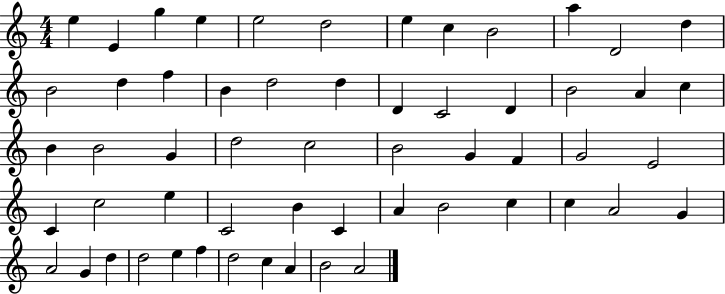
X:1
T:
M:4/4
L:1/8
K:C
e2 E2 g2 e2 | e4 d4 | e2 c2 B4 | a2 D4 d2 |
B4 d2 f2 | B2 d4 d2 | D2 C4 D2 | B4 A2 c2 |
B2 B4 G2 | d4 c4 | B4 G2 F2 | G4 E4 |
C2 c4 e2 | C4 B2 C2 | A2 B4 c2 | c2 A4 G2 |
A4 G2 d2 | d4 e2 f2 | d4 c2 A2 | B4 A4 |]